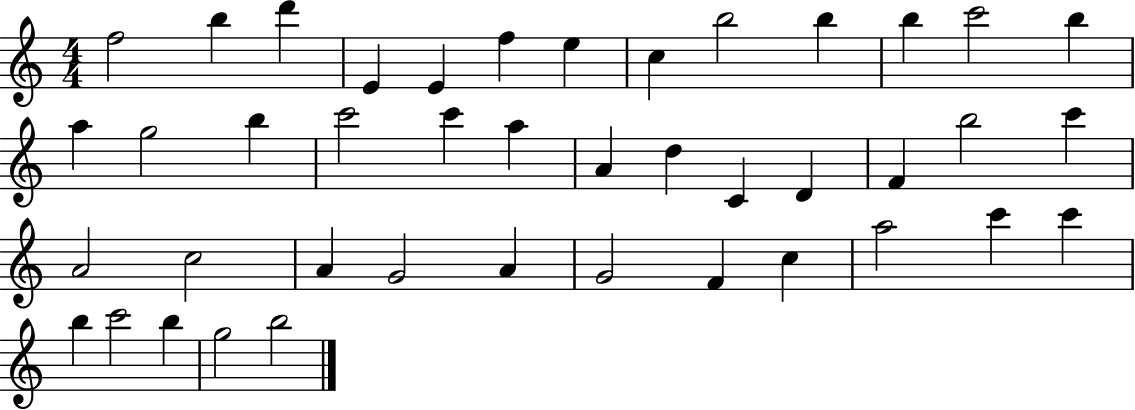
F5/h B5/q D6/q E4/q E4/q F5/q E5/q C5/q B5/h B5/q B5/q C6/h B5/q A5/q G5/h B5/q C6/h C6/q A5/q A4/q D5/q C4/q D4/q F4/q B5/h C6/q A4/h C5/h A4/q G4/h A4/q G4/h F4/q C5/q A5/h C6/q C6/q B5/q C6/h B5/q G5/h B5/h